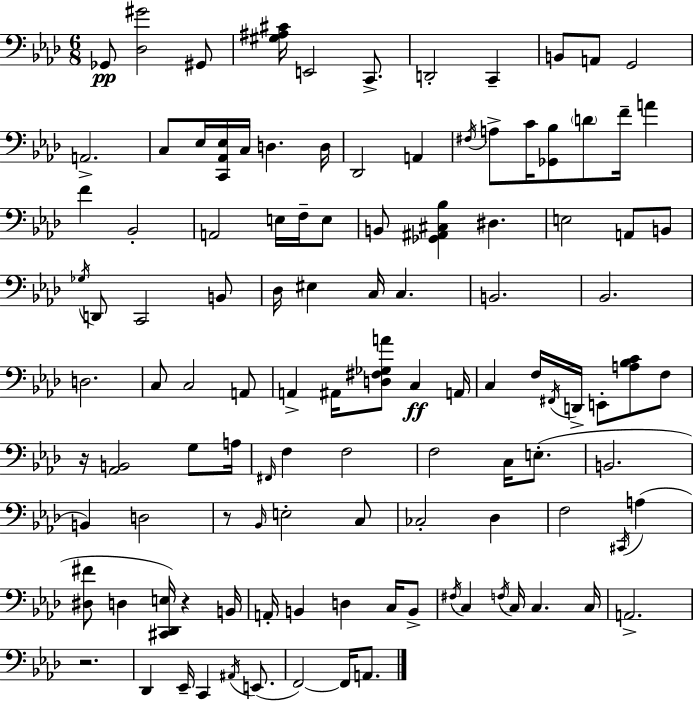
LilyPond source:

{
  \clef bass
  \numericTimeSignature
  \time 6/8
  \key aes \major
  ges,8\pp <des gis'>2 gis,8 | <gis ais cis'>16 e,2 c,8.-> | d,2-. c,4-- | b,8 a,8 g,2 | \break a,2.-> | c8 ees16 <c, aes, ees>16 c16 d4. d16 | des,2 a,4 | \acciaccatura { fis16 } a8-> c'16 <ges, bes>8 \parenthesize d'8 f'16-- a'4 | \break f'4 bes,2-. | a,2 e16 f16-- e8 | b,8 <ges, ais, cis bes>4 dis4. | e2 a,8 b,8 | \break \acciaccatura { ges16 } d,8 c,2 b,8 | des16 eis4 c16 c4. | b,2. | bes,2. | \break d2. | c8 c2 a,8 | a,4-> ais,16 <d fis ges a'>8 c4\ff a,16 | c4 f16 \acciaccatura { fis,16 } d,16-> e,8-. <a bes c'>8 f8 | \break r16 <aes, b,>2 g8 a16 | \grace { fis,16 } f4 f2 | f2 c16 e8.-.( | b,2. | \break b,4) d2 | r8 \grace { bes,16 } e2-. c8 | ces2-. des4 | f2 \acciaccatura { cis,16 }( a4 | \break <dis fis'>8 d4 <cis, des, e>16) r4 b,16 | a,16-. b,4 d4 c16 b,8-> | \acciaccatura { fis16 } c4 \acciaccatura { f16 } c16 c4. c16 | a,2.-> | \break r2. | des,4 ees,16-- c,4 \acciaccatura { ais,16 }( e,8. | f,2~) f,16 a,8. | \bar "|."
}